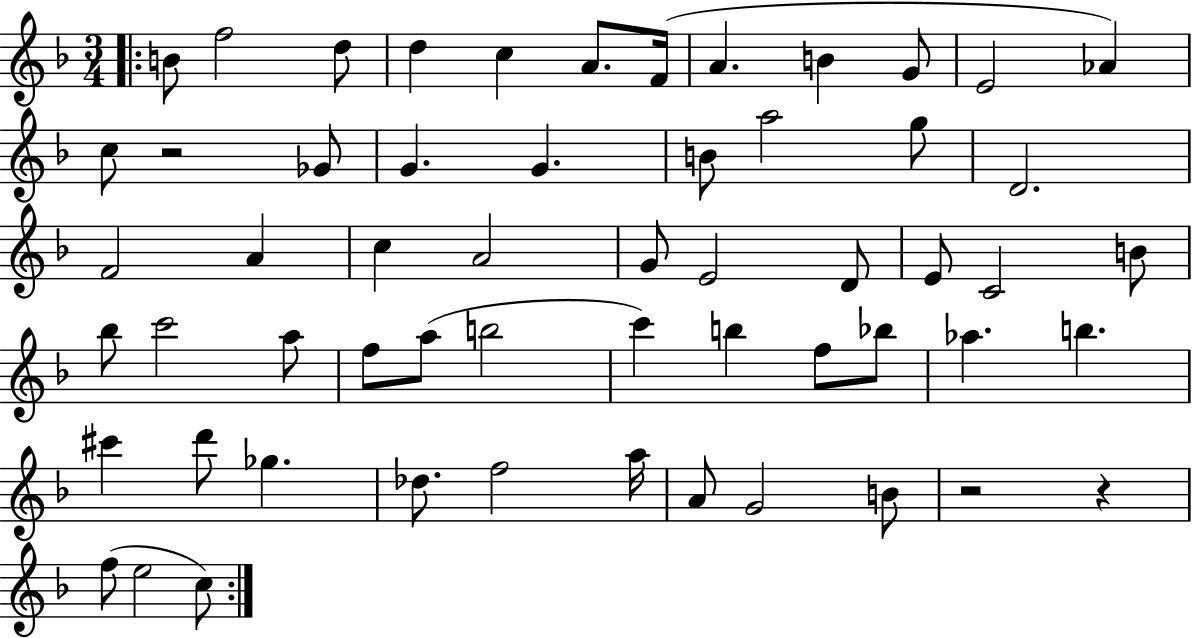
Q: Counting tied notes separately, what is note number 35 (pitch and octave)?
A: A5